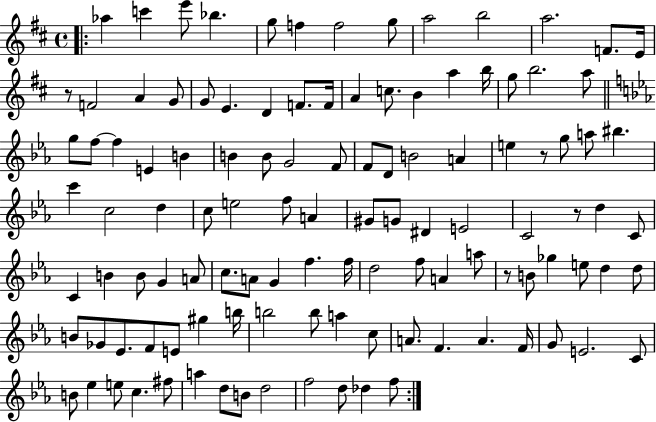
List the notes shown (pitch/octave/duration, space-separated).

Ab5/q C6/q E6/e Bb5/q. G5/e F5/q F5/h G5/e A5/h B5/h A5/h. F4/e. E4/s R/e F4/h A4/q G4/e G4/e E4/q. D4/q F4/e. F4/s A4/q C5/e. B4/q A5/q B5/s G5/e B5/h. A5/e G5/e F5/e F5/q E4/q B4/q B4/q B4/e G4/h F4/e F4/e D4/e B4/h A4/q E5/q R/e G5/e A5/e B#5/q. C6/q C5/h D5/q C5/e E5/h F5/e A4/q G#4/e G4/e D#4/q E4/h C4/h R/e D5/q C4/e C4/q B4/q B4/e G4/q A4/e C5/e. A4/e G4/q F5/q. F5/s D5/h F5/e A4/q A5/e R/e B4/e Gb5/q E5/e D5/q D5/e B4/e Gb4/e Eb4/e. F4/e E4/e G#5/q B5/s B5/h B5/e A5/q C5/e A4/e. F4/q. A4/q. F4/s G4/e E4/h. C4/e B4/e Eb5/q E5/e C5/q. F#5/e A5/q D5/e B4/e D5/h F5/h D5/e Db5/q F5/e